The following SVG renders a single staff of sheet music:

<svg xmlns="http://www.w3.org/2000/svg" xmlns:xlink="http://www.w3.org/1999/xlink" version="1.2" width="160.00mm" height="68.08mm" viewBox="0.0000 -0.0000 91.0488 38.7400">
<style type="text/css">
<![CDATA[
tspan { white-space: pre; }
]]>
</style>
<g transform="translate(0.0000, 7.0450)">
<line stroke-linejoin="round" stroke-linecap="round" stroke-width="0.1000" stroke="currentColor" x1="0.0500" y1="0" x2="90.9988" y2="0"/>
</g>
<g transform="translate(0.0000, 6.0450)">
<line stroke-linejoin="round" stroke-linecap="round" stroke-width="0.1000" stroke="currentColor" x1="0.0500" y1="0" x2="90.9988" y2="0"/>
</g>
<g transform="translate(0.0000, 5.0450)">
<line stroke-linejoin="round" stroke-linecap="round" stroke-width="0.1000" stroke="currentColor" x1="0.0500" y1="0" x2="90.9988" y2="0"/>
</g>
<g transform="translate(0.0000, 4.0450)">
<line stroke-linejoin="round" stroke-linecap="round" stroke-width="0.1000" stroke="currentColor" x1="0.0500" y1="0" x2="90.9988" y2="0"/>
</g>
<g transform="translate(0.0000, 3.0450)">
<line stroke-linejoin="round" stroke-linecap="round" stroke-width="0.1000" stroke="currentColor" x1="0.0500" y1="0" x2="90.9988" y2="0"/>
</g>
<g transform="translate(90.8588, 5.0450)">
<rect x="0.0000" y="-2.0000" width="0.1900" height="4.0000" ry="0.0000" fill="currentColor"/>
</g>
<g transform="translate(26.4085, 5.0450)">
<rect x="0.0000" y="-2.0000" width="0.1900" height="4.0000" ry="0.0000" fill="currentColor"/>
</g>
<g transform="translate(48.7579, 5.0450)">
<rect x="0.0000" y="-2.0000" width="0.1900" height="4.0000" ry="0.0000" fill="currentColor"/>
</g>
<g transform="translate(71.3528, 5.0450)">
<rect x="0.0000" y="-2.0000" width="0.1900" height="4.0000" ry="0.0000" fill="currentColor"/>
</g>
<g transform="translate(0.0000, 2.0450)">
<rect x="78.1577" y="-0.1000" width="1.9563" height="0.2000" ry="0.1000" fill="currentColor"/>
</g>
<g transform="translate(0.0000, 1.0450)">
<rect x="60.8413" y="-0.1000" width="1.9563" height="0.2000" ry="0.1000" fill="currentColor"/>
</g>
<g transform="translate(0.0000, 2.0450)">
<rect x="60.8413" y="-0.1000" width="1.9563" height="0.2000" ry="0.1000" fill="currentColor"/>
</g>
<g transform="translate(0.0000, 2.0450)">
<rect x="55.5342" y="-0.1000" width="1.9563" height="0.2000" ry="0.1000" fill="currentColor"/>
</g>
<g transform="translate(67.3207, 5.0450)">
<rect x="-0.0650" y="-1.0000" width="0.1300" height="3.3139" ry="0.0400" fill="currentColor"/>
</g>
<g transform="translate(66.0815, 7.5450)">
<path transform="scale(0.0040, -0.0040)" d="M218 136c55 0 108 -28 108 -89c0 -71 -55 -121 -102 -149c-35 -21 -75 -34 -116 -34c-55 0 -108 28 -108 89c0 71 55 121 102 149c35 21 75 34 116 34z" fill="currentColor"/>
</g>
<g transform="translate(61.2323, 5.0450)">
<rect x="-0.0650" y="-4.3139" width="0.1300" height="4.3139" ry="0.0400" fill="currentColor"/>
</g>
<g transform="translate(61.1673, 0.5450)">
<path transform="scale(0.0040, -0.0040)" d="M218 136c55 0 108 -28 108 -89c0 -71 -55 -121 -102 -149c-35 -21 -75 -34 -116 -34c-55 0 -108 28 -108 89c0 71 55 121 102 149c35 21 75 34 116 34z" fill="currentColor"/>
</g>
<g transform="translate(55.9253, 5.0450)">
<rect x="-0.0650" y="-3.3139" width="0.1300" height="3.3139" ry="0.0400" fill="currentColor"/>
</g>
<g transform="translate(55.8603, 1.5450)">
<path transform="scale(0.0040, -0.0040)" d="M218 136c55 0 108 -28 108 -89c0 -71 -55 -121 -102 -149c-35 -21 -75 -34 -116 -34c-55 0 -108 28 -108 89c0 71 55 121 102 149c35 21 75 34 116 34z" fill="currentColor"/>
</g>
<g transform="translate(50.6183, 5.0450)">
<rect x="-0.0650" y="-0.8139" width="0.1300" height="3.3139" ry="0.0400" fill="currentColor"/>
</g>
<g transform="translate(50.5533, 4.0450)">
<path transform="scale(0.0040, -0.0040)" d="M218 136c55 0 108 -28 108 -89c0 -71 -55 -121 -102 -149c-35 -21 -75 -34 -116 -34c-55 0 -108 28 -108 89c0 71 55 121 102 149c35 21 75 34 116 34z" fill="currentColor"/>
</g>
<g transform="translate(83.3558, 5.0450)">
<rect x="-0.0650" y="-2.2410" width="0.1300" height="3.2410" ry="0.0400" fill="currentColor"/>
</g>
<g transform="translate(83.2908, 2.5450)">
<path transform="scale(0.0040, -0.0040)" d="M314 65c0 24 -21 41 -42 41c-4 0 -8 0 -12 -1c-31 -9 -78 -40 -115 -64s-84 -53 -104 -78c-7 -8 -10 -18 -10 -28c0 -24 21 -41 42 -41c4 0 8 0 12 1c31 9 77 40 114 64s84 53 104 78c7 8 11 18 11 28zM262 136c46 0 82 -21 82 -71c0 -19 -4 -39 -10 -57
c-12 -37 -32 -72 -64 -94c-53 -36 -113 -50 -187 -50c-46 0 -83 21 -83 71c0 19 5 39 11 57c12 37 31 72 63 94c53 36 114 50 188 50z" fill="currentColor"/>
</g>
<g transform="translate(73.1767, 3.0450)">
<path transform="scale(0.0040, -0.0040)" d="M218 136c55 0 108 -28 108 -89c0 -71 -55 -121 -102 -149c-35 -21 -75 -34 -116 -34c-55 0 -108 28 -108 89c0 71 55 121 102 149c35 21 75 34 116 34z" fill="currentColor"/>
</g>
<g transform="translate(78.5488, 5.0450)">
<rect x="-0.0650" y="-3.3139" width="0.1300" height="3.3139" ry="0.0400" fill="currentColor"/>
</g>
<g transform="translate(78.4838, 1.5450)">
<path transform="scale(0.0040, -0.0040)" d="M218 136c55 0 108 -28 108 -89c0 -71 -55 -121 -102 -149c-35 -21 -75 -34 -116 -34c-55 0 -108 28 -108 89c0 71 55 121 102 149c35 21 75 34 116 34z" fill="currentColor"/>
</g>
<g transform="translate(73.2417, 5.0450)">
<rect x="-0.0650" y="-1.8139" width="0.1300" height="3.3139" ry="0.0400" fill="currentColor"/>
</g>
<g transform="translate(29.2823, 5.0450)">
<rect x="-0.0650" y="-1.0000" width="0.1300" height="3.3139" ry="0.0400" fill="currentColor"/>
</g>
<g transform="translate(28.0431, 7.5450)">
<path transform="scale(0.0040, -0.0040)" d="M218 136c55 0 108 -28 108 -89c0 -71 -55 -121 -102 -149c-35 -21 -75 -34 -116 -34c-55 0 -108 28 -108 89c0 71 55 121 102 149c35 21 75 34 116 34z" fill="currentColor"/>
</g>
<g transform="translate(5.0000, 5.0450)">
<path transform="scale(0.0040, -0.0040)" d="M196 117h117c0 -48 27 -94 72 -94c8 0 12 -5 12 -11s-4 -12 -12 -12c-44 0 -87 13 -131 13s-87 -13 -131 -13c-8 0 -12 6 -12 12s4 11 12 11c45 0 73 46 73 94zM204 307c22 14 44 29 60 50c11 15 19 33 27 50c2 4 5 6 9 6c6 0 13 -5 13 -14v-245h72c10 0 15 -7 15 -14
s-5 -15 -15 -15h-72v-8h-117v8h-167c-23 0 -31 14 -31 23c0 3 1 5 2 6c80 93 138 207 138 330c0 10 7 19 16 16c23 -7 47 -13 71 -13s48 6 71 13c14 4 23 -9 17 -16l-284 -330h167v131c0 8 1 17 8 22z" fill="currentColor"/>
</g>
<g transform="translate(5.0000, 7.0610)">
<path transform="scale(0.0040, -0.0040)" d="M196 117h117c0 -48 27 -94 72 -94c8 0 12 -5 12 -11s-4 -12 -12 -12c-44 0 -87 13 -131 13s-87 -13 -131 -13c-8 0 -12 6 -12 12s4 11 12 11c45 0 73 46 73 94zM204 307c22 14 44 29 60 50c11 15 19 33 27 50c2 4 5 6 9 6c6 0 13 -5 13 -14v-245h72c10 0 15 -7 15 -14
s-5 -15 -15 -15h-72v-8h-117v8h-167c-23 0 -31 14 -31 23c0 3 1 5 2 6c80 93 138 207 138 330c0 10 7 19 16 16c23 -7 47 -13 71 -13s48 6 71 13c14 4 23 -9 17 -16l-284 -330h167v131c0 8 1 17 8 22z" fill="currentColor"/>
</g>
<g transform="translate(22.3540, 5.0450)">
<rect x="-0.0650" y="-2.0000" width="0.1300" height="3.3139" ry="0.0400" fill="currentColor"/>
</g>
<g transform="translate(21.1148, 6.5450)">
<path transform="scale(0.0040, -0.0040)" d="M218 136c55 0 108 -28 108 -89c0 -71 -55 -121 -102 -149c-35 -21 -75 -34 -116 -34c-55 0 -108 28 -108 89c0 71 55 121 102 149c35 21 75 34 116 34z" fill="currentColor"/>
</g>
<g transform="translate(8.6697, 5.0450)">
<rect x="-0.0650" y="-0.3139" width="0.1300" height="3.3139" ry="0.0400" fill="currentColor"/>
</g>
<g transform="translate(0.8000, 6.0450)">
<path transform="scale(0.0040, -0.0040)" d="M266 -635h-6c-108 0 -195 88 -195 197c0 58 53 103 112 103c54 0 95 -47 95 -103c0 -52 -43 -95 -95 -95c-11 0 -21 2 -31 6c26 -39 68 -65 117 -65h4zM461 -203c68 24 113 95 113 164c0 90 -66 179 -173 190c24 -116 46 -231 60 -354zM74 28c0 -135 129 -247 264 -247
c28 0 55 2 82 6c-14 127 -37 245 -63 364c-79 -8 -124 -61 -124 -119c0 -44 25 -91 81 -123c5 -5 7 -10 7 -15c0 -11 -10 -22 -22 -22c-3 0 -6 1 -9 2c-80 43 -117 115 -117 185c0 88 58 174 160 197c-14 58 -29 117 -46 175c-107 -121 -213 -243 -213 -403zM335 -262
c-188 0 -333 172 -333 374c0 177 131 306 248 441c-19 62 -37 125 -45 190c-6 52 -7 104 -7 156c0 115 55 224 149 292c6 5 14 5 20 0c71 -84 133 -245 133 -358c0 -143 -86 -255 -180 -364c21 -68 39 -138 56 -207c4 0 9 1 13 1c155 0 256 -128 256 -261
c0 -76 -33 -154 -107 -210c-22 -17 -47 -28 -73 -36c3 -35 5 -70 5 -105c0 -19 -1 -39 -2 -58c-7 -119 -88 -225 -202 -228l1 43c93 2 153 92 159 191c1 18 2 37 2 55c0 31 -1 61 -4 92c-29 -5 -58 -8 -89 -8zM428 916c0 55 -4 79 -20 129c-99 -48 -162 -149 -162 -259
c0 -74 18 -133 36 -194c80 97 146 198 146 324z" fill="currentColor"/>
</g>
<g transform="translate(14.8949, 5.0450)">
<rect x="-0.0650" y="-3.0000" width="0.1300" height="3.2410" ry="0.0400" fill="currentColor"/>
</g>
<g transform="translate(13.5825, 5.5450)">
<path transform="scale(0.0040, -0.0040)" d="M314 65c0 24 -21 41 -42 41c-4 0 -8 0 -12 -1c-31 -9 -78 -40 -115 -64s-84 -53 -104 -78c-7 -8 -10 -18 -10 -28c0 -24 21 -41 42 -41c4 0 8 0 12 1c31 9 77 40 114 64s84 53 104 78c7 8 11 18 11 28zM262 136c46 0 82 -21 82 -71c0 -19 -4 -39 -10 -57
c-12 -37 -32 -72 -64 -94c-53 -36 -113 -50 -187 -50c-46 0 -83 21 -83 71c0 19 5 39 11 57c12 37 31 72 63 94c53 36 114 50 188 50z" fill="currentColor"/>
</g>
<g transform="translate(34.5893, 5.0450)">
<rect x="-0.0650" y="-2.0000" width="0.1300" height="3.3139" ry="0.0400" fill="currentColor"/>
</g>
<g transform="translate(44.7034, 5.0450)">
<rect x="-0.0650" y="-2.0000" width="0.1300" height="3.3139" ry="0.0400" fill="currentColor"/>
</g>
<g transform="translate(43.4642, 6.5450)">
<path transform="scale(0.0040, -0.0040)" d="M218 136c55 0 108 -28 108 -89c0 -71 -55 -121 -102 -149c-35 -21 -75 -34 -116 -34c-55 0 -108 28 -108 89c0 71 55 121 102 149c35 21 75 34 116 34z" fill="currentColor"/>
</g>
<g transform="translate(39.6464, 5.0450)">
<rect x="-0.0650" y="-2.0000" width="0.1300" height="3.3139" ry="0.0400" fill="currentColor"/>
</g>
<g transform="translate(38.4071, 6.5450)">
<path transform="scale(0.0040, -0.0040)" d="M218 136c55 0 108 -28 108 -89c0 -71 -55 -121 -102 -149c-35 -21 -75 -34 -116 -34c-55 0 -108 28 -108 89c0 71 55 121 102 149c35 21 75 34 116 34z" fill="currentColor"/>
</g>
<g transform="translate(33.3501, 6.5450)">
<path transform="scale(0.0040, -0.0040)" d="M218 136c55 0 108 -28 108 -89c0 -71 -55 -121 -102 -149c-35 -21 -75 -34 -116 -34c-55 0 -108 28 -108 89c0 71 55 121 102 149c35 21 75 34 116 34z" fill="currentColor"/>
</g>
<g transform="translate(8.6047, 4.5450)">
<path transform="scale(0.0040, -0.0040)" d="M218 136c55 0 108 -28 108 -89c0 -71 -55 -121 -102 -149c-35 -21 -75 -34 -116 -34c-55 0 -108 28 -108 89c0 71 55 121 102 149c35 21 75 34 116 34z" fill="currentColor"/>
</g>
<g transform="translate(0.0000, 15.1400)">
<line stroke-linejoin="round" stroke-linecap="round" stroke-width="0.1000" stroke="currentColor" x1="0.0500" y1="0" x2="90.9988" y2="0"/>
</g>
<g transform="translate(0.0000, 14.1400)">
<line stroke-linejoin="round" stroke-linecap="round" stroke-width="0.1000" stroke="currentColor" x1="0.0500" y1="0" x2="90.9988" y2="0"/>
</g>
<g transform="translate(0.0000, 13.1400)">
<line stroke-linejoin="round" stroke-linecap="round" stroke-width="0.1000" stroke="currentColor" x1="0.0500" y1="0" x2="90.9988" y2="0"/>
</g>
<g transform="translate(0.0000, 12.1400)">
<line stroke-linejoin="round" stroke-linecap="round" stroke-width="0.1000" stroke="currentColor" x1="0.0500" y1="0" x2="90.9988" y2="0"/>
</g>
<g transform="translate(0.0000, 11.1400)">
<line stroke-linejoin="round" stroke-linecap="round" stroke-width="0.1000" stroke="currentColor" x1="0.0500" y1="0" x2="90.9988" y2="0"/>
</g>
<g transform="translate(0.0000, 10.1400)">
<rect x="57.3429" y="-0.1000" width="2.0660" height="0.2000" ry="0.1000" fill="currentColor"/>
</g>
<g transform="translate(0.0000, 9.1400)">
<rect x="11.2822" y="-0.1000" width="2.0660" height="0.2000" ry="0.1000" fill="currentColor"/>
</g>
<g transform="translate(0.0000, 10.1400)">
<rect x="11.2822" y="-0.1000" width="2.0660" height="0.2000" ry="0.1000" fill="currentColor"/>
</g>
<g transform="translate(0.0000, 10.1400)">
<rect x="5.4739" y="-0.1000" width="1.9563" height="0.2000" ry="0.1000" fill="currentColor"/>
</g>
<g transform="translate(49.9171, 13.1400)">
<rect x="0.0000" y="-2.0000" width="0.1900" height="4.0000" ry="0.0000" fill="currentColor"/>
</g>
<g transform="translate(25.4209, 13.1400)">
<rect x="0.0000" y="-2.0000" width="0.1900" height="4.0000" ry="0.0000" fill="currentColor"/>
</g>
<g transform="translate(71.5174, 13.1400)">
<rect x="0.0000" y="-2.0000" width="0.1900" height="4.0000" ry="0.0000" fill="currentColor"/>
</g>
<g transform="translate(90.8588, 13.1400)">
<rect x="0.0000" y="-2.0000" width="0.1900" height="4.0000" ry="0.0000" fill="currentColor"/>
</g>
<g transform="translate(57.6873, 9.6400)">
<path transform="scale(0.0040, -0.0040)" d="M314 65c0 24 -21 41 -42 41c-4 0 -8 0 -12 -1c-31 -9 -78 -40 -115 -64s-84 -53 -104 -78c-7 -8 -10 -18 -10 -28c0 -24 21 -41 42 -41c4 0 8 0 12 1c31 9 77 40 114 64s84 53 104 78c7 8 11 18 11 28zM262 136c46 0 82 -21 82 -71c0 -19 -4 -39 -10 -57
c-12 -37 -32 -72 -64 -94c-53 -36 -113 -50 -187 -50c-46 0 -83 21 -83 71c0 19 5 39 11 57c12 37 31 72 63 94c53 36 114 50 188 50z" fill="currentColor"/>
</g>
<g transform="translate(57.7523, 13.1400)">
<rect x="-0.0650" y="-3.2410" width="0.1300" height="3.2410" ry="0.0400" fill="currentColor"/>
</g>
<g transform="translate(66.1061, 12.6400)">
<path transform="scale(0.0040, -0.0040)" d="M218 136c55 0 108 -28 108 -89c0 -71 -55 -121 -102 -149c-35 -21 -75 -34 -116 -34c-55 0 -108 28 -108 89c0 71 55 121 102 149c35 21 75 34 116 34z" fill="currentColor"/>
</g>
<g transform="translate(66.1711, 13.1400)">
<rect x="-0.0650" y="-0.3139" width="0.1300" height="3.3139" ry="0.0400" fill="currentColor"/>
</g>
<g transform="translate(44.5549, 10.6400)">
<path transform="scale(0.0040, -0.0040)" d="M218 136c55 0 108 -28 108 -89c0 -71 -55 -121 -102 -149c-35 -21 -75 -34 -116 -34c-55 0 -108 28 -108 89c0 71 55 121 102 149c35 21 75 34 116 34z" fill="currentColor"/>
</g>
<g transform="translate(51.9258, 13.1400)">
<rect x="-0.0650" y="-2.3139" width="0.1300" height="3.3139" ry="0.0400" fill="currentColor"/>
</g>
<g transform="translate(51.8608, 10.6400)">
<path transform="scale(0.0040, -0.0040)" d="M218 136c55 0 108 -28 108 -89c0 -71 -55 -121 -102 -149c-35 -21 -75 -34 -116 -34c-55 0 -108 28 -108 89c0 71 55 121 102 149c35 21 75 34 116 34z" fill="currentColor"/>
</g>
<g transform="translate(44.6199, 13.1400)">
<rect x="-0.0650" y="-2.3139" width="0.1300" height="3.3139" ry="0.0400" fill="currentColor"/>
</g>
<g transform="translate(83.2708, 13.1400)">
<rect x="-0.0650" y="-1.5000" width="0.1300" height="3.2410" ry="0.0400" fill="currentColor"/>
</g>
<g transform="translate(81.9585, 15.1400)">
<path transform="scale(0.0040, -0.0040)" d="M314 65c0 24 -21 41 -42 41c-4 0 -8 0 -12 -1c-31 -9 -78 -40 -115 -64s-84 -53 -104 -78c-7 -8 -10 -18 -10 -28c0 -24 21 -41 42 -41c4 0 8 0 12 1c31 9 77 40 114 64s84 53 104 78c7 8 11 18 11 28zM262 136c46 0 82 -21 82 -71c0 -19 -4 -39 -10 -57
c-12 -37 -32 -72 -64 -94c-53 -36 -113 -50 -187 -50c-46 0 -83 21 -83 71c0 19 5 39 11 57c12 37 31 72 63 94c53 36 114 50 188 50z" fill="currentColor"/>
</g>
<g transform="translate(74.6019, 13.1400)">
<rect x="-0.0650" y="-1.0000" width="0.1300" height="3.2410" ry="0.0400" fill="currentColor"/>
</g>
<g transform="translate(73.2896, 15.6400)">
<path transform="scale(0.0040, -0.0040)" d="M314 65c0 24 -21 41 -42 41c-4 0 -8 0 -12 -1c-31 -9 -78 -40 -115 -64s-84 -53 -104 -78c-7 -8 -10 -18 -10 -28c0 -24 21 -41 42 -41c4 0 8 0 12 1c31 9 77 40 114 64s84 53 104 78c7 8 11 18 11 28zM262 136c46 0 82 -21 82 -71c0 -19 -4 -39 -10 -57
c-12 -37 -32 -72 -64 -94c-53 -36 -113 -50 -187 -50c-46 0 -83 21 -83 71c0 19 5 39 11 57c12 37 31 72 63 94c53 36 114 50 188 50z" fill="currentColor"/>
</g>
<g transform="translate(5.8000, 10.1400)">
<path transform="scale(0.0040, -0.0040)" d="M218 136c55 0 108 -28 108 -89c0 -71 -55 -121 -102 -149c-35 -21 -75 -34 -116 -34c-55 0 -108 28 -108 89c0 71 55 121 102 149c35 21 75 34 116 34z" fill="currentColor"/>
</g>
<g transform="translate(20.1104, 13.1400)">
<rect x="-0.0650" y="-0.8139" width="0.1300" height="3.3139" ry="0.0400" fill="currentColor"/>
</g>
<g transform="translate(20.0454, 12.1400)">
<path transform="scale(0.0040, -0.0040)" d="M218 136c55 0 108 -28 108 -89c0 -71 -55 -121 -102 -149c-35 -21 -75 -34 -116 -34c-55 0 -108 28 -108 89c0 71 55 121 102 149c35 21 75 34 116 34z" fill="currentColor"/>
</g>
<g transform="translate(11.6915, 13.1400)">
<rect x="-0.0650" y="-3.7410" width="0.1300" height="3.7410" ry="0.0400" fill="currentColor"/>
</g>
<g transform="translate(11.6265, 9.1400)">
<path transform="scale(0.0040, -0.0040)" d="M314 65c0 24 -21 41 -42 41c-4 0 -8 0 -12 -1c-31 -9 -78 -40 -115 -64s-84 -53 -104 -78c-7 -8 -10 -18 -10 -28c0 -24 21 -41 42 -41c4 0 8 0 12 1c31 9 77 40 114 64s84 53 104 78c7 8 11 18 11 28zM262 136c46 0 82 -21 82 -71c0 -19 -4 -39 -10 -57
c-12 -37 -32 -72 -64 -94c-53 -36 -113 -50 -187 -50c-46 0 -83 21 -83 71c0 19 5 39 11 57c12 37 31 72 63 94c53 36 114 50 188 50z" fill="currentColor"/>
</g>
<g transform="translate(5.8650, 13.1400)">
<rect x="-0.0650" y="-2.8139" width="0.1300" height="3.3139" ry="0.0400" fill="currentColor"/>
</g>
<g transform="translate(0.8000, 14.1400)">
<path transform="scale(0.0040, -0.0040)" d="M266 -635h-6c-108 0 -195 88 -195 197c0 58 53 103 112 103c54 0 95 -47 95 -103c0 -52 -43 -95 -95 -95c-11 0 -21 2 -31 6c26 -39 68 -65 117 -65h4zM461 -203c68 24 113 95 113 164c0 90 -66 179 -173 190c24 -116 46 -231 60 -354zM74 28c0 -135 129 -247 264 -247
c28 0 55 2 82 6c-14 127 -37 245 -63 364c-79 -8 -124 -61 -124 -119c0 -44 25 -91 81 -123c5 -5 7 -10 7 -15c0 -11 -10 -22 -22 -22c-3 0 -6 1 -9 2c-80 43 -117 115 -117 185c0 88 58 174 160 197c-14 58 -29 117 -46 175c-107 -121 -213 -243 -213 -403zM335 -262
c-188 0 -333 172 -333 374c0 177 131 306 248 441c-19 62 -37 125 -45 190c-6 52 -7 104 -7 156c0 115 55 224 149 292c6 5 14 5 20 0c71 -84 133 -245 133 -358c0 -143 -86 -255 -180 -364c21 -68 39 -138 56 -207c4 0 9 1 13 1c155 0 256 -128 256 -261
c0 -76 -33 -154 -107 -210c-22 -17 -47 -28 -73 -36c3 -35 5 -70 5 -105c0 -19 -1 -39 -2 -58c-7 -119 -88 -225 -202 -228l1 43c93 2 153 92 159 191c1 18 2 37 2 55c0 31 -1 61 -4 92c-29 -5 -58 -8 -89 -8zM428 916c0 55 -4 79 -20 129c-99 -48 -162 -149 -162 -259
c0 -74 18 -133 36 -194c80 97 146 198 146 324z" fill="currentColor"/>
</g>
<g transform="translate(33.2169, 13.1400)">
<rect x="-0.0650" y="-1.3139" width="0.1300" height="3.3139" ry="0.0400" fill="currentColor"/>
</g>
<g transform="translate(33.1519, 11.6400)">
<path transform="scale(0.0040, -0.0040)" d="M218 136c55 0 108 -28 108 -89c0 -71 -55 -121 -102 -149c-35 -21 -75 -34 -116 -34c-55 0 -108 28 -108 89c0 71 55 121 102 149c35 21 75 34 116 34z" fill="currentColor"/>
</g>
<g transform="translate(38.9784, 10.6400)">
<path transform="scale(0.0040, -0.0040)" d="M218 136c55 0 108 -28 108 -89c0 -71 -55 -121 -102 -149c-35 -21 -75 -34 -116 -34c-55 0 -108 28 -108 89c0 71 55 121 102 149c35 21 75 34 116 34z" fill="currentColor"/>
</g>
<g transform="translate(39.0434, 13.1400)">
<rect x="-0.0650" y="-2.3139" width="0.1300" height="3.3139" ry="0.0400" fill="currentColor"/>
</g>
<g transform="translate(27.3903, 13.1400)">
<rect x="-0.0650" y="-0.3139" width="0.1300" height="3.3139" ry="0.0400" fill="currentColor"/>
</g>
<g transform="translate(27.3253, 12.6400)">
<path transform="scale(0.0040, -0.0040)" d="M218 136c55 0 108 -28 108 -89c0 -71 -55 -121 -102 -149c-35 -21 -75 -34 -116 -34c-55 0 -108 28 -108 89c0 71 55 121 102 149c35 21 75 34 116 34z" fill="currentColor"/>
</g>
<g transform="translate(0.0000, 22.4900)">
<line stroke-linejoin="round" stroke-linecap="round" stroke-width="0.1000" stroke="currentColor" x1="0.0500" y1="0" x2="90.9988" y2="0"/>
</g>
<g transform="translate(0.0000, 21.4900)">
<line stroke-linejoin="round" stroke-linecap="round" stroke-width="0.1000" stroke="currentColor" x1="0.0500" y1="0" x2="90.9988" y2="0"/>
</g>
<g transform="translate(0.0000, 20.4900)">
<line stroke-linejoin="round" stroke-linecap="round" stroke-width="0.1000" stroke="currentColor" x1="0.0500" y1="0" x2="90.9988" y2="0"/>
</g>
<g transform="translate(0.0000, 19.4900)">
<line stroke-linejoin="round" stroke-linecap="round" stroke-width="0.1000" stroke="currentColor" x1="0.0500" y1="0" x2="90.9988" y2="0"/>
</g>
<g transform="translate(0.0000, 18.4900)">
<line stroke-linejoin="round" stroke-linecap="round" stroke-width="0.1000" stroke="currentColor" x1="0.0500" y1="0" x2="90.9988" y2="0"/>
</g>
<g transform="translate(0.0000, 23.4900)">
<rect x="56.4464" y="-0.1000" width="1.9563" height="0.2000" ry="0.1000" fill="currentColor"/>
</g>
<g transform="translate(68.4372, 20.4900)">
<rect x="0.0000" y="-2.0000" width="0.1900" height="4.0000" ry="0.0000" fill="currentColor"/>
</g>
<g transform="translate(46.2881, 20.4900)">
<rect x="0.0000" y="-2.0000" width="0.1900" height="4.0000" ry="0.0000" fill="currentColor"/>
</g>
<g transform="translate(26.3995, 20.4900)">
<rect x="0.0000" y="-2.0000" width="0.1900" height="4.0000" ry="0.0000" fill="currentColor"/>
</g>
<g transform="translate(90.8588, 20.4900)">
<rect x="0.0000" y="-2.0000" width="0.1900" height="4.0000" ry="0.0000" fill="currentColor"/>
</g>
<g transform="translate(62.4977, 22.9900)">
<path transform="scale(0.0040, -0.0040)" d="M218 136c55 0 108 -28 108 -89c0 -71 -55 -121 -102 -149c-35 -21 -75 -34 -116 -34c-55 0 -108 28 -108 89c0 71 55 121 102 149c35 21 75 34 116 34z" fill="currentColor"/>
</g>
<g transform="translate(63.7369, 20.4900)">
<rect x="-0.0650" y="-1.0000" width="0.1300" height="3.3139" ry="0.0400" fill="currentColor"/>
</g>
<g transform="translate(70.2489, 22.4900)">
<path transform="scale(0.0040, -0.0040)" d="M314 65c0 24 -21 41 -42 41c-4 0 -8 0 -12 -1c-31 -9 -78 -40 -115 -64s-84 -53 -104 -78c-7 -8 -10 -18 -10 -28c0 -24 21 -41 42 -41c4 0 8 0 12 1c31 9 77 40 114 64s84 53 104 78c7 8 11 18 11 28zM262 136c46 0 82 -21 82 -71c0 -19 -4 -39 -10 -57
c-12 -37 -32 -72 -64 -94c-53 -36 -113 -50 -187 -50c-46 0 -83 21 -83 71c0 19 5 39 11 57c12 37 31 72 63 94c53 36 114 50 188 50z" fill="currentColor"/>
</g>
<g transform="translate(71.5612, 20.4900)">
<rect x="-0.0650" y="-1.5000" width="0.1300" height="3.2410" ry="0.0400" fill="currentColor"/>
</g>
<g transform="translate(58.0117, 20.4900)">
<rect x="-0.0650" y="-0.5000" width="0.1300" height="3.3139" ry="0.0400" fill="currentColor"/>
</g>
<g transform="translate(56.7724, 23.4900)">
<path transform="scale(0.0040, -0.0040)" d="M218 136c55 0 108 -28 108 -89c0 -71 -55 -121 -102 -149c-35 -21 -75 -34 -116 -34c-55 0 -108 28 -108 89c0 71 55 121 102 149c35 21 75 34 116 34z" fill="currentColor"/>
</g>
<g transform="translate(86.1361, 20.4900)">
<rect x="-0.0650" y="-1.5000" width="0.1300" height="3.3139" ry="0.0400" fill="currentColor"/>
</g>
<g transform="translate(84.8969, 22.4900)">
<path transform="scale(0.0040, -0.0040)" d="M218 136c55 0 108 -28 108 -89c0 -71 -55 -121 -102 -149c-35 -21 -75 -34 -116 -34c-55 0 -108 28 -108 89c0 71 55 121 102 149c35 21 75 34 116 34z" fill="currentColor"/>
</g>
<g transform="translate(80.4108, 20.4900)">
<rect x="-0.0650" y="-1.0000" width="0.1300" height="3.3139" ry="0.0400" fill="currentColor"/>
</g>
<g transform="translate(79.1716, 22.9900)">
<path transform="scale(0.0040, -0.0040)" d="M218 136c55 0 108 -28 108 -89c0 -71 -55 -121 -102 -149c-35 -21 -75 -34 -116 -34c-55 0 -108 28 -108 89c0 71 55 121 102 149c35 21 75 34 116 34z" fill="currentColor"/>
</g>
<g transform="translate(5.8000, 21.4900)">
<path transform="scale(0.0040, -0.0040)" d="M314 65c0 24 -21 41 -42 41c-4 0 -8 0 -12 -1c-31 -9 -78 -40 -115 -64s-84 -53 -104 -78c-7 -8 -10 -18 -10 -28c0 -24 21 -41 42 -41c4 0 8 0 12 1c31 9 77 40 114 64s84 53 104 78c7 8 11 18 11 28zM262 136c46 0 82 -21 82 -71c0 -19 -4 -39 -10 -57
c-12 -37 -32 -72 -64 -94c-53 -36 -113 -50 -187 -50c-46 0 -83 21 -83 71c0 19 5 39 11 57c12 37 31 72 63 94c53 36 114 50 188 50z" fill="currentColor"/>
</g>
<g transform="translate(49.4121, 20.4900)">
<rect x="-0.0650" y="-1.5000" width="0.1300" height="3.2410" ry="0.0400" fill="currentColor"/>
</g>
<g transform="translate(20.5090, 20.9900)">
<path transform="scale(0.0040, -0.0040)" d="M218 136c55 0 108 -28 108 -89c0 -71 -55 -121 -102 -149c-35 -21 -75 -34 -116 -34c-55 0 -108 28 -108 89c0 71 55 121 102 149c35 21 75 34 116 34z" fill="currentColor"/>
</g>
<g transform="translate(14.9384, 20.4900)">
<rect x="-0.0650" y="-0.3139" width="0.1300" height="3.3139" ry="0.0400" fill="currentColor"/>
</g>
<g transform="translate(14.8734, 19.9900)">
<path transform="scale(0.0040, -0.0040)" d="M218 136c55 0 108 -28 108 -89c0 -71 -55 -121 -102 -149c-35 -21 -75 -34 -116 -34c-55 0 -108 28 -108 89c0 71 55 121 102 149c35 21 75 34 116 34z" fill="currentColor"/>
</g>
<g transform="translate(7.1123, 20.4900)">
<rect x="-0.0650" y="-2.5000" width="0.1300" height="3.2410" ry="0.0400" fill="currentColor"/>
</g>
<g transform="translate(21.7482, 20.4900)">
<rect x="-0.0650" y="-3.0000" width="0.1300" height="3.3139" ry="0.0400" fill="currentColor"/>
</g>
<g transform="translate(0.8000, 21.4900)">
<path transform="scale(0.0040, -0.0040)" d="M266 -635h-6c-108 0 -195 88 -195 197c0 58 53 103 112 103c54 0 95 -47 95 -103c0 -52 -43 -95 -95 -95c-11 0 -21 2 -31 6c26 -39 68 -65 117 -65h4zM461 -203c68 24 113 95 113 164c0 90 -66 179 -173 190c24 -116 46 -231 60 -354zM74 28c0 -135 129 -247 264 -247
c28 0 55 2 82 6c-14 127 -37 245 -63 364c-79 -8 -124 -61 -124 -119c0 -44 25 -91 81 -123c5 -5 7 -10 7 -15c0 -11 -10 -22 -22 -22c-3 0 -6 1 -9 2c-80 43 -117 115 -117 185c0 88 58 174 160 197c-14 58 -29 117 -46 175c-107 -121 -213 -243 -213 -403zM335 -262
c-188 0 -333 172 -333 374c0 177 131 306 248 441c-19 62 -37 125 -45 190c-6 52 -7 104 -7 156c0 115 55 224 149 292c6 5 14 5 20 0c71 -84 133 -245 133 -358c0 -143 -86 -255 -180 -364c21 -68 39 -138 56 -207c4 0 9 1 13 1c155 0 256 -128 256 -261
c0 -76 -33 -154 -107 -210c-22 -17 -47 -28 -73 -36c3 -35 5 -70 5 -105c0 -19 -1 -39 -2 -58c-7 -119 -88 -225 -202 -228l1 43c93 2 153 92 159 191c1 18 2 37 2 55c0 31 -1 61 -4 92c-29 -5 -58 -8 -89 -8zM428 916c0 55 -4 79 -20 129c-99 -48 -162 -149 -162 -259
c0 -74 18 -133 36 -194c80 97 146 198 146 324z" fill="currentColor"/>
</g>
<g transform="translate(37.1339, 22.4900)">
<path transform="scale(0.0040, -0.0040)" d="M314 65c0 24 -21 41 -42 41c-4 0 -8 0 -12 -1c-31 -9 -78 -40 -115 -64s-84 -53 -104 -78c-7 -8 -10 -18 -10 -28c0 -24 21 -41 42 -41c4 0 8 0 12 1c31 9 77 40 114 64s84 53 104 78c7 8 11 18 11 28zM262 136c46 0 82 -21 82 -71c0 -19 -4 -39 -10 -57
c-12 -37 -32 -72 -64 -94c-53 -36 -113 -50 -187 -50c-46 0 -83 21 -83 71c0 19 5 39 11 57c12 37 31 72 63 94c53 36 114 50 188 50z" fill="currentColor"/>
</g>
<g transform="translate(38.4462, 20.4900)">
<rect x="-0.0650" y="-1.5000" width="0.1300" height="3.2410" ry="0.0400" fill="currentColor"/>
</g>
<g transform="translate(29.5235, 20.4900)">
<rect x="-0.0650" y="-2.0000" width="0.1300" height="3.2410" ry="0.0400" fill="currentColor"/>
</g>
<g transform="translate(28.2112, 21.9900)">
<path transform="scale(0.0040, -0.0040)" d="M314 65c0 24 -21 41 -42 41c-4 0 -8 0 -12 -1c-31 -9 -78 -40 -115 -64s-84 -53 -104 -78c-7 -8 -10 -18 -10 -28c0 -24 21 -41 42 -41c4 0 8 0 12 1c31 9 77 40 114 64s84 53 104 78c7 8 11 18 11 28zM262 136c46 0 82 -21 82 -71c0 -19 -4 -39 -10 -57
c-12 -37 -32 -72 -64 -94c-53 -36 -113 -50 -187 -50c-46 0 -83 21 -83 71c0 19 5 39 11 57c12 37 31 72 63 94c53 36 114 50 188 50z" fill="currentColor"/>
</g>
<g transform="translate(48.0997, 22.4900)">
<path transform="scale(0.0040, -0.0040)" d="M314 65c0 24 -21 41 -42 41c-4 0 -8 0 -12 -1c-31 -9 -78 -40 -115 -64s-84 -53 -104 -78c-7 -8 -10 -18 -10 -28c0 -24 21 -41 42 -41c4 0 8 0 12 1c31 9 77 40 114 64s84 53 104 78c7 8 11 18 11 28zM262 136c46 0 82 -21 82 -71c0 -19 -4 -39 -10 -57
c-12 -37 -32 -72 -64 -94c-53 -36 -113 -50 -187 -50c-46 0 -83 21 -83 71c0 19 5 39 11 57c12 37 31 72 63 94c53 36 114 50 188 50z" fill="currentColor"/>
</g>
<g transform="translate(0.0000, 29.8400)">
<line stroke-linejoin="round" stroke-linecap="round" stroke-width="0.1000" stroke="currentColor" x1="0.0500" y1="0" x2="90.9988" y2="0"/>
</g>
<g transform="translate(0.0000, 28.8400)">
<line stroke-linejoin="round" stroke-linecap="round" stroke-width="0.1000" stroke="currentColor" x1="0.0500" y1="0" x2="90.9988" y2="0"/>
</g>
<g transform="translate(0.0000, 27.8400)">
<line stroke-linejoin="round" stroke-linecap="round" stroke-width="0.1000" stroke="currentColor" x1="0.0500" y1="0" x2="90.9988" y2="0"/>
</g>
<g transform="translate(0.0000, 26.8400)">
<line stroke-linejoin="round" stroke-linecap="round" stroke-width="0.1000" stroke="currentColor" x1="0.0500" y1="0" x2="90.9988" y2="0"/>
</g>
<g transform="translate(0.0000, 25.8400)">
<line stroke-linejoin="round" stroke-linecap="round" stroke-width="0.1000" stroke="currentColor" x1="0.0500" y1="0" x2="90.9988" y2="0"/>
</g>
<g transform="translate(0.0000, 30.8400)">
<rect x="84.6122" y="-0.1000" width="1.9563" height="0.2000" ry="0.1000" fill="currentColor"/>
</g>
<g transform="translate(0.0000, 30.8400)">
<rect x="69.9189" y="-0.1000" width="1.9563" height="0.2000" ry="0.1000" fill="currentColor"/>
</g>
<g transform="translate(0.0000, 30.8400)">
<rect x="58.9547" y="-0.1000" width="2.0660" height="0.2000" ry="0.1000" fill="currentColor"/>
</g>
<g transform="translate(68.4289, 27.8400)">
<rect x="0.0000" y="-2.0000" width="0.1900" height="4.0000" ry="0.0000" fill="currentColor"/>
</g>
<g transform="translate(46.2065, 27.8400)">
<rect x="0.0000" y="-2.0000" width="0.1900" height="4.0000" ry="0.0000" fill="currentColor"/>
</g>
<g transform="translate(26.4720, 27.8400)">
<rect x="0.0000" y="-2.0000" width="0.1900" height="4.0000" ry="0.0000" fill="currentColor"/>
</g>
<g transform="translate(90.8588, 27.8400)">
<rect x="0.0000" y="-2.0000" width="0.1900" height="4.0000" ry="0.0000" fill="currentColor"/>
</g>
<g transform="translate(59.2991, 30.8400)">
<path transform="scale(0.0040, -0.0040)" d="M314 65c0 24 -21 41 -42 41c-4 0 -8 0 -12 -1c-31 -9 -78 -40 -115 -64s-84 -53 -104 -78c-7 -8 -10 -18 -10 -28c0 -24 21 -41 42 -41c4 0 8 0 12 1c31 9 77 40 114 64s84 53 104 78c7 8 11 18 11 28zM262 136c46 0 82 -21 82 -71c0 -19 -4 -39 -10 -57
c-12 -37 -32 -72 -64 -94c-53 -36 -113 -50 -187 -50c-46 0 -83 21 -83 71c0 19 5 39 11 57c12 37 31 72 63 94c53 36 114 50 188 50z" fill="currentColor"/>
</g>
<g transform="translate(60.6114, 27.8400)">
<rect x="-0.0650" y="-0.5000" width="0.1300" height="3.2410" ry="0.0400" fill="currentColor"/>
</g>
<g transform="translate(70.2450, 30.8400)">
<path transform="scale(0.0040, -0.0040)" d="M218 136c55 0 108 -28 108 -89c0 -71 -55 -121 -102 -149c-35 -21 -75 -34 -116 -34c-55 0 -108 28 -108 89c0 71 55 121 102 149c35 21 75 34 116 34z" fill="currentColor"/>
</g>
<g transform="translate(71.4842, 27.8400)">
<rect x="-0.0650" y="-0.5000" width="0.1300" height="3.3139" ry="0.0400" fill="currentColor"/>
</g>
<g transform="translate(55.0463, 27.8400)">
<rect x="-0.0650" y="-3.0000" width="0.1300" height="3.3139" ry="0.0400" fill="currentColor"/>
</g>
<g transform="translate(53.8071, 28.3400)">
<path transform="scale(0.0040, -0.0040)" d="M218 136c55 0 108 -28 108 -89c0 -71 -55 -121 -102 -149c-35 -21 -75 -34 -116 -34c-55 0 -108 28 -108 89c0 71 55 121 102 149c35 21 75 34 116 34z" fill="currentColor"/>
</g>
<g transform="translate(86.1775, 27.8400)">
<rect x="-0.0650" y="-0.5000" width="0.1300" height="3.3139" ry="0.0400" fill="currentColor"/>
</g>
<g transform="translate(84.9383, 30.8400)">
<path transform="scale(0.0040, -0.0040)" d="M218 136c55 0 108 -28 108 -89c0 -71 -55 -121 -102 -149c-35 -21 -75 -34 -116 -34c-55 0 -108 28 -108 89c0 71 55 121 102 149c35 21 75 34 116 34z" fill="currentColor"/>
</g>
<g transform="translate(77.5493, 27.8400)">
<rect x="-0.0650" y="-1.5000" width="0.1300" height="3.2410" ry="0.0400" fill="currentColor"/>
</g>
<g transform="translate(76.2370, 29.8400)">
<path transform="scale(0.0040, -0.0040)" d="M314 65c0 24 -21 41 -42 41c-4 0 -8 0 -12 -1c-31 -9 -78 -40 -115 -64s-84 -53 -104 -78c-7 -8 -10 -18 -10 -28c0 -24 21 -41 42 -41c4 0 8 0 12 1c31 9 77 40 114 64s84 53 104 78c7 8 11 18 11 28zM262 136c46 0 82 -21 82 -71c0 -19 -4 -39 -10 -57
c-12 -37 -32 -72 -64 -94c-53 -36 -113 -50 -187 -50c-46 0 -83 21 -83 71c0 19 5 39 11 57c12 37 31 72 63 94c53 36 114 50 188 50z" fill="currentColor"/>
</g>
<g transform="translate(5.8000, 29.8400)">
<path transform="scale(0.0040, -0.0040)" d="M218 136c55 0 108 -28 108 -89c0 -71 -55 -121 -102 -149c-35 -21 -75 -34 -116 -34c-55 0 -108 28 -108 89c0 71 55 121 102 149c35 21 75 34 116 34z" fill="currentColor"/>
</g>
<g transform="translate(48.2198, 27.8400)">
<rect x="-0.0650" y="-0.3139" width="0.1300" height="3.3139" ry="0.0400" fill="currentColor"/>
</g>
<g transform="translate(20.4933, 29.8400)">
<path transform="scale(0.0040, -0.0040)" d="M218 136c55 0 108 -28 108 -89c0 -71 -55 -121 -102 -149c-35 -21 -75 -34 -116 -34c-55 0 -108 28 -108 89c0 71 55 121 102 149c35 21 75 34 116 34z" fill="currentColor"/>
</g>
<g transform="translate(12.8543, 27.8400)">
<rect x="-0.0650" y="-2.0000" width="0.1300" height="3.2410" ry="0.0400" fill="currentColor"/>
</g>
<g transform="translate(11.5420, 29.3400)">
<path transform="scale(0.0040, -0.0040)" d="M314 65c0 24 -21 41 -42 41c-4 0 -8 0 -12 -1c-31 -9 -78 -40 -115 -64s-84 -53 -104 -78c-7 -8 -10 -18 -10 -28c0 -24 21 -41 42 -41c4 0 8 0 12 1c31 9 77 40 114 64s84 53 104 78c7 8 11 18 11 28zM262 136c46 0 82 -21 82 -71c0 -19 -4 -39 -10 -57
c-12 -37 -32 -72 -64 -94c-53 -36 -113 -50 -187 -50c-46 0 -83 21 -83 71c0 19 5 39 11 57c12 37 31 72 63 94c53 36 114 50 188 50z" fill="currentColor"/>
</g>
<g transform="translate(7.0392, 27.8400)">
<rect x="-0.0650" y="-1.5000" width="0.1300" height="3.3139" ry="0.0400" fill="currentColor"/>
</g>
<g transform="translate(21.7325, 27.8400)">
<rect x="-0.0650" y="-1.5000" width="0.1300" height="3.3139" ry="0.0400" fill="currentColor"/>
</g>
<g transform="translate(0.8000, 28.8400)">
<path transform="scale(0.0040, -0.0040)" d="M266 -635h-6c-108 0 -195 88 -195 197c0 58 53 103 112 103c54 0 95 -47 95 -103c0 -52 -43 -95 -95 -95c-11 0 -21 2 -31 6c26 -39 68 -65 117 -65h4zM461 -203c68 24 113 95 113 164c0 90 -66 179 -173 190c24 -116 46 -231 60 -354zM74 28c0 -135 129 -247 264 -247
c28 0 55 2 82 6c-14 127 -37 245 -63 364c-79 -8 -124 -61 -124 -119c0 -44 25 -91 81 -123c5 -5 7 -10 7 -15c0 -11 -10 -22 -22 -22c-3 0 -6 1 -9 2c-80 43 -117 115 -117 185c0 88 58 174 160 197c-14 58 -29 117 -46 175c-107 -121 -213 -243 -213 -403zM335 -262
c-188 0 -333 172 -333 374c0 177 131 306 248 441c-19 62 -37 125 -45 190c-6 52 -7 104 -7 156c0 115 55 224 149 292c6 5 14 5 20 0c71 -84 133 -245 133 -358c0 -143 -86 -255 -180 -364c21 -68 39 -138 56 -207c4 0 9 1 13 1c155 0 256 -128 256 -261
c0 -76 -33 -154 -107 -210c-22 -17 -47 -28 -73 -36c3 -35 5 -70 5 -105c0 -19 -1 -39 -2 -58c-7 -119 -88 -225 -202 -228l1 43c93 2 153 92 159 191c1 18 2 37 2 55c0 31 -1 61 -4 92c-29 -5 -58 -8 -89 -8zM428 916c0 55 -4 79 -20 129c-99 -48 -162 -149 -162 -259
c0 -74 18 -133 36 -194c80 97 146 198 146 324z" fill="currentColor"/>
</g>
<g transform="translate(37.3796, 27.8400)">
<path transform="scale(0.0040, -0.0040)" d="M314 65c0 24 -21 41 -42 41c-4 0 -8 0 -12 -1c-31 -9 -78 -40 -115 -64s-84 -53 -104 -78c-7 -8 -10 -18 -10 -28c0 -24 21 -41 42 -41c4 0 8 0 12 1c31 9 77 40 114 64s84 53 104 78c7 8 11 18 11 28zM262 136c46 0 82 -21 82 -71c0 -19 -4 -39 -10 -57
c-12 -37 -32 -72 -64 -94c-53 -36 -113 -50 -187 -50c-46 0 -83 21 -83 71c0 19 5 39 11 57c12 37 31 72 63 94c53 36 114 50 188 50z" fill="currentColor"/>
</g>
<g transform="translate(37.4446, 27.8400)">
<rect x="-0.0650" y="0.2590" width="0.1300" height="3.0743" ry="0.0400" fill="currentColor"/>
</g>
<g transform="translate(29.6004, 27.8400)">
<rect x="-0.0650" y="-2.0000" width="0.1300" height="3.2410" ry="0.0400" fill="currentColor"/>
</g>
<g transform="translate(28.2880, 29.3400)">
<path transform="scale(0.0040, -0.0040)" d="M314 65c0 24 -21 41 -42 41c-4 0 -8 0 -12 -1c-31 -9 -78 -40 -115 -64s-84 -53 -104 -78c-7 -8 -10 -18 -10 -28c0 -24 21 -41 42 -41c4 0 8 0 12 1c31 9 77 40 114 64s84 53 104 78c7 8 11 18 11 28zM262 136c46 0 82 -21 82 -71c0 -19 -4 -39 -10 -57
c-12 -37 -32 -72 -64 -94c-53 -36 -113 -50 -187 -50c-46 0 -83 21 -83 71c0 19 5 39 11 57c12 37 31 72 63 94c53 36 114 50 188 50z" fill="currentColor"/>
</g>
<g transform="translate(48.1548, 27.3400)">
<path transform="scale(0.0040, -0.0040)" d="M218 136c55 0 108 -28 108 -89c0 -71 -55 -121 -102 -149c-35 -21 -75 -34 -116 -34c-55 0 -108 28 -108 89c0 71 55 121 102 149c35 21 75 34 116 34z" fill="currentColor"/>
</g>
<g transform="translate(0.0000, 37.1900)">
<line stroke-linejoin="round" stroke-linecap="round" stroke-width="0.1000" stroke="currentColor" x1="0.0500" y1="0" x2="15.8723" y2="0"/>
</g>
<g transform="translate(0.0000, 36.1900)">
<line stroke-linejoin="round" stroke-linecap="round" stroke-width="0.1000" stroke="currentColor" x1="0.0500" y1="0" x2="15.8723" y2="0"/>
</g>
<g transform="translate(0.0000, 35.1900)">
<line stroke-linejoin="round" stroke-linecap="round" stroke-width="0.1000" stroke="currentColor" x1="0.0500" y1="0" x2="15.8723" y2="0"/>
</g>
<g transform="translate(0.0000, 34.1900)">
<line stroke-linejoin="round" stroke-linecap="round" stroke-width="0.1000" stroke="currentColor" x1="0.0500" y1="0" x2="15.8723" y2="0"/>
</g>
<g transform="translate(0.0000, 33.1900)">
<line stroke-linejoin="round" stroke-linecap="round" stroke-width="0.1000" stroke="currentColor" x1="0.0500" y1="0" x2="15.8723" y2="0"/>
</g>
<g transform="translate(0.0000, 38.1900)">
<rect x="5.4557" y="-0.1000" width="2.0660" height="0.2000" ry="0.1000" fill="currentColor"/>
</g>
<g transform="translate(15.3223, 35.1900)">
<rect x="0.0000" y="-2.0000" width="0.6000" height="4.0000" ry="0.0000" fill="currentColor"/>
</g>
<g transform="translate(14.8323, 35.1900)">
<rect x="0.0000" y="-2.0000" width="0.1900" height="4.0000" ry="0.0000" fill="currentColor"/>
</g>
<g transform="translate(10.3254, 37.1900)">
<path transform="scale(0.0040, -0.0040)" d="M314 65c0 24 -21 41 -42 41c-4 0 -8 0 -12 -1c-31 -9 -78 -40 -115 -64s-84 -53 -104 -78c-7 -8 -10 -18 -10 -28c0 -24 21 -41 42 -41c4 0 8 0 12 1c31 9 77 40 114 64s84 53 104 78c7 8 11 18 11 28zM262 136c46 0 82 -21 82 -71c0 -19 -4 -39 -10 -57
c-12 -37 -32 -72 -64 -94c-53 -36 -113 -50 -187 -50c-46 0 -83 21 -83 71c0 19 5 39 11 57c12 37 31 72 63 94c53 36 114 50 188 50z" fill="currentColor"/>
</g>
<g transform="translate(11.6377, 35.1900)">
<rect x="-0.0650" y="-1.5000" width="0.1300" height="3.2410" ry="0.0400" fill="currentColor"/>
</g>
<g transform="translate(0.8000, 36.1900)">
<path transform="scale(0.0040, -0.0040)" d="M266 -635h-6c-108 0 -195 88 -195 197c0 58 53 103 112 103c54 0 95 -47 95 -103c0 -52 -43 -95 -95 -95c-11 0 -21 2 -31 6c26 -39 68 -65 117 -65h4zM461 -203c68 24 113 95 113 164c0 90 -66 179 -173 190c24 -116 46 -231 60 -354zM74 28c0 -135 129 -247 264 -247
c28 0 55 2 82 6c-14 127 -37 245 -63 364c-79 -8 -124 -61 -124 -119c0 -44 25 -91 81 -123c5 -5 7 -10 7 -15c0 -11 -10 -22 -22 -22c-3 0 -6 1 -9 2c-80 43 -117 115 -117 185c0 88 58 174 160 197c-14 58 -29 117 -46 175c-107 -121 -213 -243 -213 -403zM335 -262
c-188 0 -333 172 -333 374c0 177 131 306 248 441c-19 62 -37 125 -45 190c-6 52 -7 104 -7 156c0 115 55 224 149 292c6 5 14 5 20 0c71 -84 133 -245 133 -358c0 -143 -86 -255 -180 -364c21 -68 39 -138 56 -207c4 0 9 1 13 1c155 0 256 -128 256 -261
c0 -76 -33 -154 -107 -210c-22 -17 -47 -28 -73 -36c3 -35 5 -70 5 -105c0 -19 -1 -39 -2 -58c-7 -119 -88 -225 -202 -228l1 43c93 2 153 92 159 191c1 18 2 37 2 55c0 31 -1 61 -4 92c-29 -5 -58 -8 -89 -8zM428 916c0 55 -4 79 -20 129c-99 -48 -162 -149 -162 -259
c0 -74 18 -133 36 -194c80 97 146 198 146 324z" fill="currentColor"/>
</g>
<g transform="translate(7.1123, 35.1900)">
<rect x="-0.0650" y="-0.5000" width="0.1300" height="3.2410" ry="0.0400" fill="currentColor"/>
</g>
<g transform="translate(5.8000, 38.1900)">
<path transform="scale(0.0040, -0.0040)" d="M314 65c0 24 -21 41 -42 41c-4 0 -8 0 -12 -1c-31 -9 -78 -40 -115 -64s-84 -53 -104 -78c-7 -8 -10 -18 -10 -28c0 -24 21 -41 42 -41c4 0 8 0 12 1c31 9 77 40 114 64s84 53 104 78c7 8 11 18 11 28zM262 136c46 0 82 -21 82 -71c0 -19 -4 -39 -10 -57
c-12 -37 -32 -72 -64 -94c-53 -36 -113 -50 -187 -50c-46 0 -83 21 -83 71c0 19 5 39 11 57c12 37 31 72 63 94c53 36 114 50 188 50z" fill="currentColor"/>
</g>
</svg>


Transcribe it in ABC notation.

X:1
T:
M:4/4
L:1/8
K:C
c2 A4 F2 | D2 F2 F2 F2 | d2 b2 d'2 D2 | f2 b2 g4 |
a2 c'4 d2 | c2 e2 g2 g2 | g2 b4 c2 | D4 E4 |
G4 c2 A2 | F4 E4 | E4 C2 D2 | E4 D2 E2 |
E2 F4 E2 | F4 B4 | c2 A2 C4 | C2 E4 C2 |
C4 E4 |]